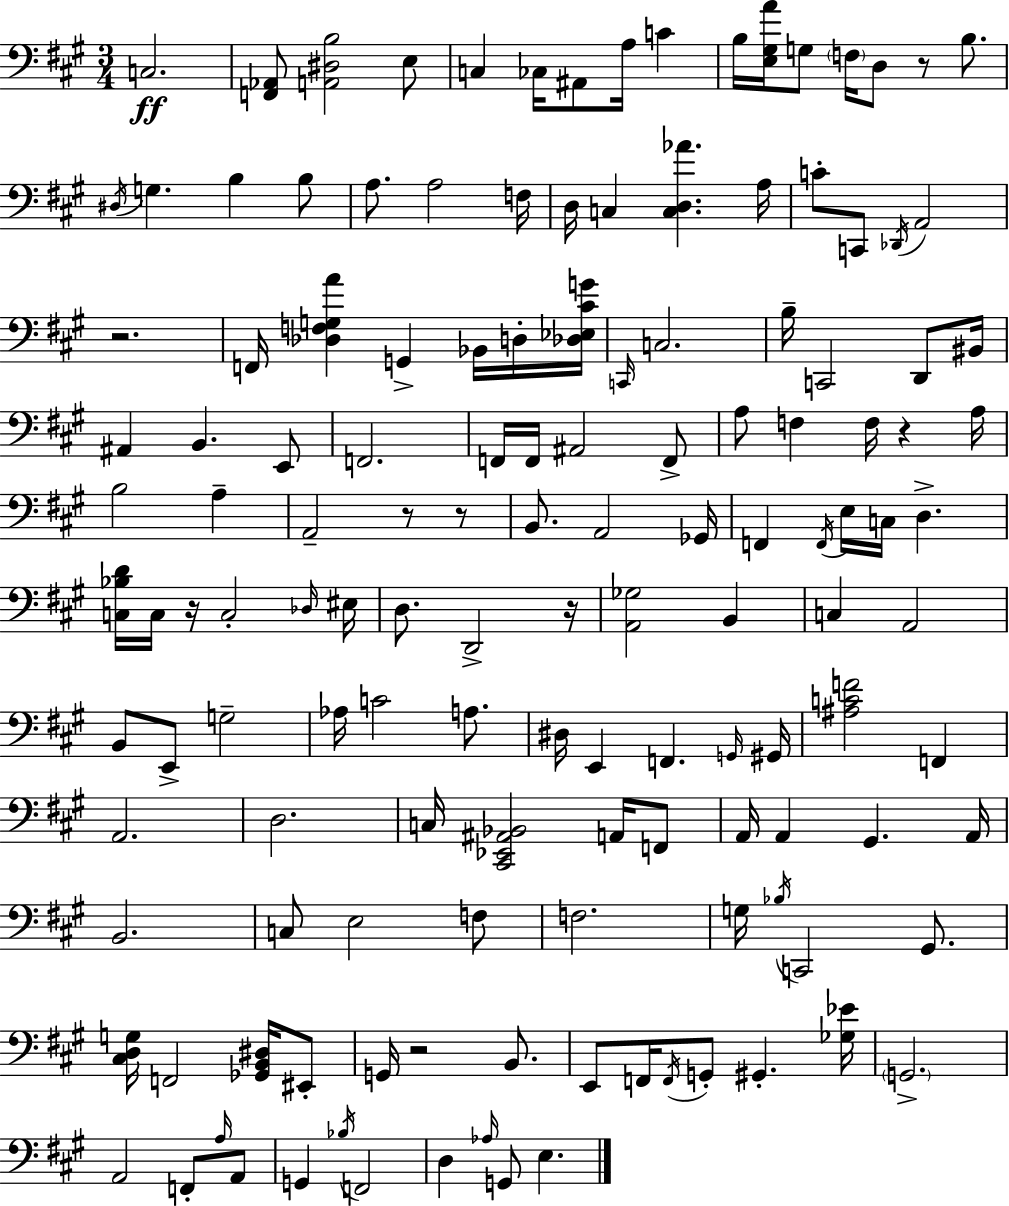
{
  \clef bass
  \numericTimeSignature
  \time 3/4
  \key a \major
  c2.\ff | <f, aes,>8 <a, dis b>2 e8 | c4 ces16 ais,8 a16 c'4 | b16 <e gis a'>16 g8 \parenthesize f16 d8 r8 b8. | \break \acciaccatura { dis16 } g4. b4 b8 | a8. a2 f16 | d16 c4 <c d aes'>4. a16 | c'8-. c,8 \acciaccatura { des,16 } a,2 | \break r2. | f,16 <des f g a'>4 g,4-> bes,16 d16-. <des ees cis' g'>16 | \grace { c,16 } c2. | b16-- c,2 d,8 bis,16 | \break ais,4 b,4. e,8 | f,2. | f,16 f,16 ais,2 f,8-> | a8 f4 f16 r4 a16 | \break b2 a4-- | a,2-- r8 r8 | b,8. a,2 ges,16 | f,4 \acciaccatura { f,16 } e16 c16 d4.-> | \break <c bes d'>16 c16 r16 c2-. \grace { des16 } eis16 | d8. d,2-> r16 | <a, ges>2 b,4 | c4 a,2 | \break b,8 e,8-> g2-- | aes16 c'2 a8. | dis16 e,4 f,4. \grace { g,16 } gis,16 | <ais c' f'>2 f,4 | \break a,2. | d2. | c16 <cis, ees, ais, bes,>2 a,16 f,8 | a,16 a,4 gis,4. a,16 | \break b,2. | c8 e2 f8 | f2. | g16 \acciaccatura { bes16 } c,2 gis,8. | \break <cis d g>16 f,2 <ges, b, dis>16 eis,8-. | g,16 r2 b,8. | e,8 f,16 \acciaccatura { f,16 } g,8-. gis,4.-. <ges ees'>16 | \parenthesize g,2.-> | \break a,2 f,8-. \grace { a16 } a,8 | g,4 \acciaccatura { bes16 } f,2 | d4 \grace { aes16 } g,8 e4. | \bar "|."
}